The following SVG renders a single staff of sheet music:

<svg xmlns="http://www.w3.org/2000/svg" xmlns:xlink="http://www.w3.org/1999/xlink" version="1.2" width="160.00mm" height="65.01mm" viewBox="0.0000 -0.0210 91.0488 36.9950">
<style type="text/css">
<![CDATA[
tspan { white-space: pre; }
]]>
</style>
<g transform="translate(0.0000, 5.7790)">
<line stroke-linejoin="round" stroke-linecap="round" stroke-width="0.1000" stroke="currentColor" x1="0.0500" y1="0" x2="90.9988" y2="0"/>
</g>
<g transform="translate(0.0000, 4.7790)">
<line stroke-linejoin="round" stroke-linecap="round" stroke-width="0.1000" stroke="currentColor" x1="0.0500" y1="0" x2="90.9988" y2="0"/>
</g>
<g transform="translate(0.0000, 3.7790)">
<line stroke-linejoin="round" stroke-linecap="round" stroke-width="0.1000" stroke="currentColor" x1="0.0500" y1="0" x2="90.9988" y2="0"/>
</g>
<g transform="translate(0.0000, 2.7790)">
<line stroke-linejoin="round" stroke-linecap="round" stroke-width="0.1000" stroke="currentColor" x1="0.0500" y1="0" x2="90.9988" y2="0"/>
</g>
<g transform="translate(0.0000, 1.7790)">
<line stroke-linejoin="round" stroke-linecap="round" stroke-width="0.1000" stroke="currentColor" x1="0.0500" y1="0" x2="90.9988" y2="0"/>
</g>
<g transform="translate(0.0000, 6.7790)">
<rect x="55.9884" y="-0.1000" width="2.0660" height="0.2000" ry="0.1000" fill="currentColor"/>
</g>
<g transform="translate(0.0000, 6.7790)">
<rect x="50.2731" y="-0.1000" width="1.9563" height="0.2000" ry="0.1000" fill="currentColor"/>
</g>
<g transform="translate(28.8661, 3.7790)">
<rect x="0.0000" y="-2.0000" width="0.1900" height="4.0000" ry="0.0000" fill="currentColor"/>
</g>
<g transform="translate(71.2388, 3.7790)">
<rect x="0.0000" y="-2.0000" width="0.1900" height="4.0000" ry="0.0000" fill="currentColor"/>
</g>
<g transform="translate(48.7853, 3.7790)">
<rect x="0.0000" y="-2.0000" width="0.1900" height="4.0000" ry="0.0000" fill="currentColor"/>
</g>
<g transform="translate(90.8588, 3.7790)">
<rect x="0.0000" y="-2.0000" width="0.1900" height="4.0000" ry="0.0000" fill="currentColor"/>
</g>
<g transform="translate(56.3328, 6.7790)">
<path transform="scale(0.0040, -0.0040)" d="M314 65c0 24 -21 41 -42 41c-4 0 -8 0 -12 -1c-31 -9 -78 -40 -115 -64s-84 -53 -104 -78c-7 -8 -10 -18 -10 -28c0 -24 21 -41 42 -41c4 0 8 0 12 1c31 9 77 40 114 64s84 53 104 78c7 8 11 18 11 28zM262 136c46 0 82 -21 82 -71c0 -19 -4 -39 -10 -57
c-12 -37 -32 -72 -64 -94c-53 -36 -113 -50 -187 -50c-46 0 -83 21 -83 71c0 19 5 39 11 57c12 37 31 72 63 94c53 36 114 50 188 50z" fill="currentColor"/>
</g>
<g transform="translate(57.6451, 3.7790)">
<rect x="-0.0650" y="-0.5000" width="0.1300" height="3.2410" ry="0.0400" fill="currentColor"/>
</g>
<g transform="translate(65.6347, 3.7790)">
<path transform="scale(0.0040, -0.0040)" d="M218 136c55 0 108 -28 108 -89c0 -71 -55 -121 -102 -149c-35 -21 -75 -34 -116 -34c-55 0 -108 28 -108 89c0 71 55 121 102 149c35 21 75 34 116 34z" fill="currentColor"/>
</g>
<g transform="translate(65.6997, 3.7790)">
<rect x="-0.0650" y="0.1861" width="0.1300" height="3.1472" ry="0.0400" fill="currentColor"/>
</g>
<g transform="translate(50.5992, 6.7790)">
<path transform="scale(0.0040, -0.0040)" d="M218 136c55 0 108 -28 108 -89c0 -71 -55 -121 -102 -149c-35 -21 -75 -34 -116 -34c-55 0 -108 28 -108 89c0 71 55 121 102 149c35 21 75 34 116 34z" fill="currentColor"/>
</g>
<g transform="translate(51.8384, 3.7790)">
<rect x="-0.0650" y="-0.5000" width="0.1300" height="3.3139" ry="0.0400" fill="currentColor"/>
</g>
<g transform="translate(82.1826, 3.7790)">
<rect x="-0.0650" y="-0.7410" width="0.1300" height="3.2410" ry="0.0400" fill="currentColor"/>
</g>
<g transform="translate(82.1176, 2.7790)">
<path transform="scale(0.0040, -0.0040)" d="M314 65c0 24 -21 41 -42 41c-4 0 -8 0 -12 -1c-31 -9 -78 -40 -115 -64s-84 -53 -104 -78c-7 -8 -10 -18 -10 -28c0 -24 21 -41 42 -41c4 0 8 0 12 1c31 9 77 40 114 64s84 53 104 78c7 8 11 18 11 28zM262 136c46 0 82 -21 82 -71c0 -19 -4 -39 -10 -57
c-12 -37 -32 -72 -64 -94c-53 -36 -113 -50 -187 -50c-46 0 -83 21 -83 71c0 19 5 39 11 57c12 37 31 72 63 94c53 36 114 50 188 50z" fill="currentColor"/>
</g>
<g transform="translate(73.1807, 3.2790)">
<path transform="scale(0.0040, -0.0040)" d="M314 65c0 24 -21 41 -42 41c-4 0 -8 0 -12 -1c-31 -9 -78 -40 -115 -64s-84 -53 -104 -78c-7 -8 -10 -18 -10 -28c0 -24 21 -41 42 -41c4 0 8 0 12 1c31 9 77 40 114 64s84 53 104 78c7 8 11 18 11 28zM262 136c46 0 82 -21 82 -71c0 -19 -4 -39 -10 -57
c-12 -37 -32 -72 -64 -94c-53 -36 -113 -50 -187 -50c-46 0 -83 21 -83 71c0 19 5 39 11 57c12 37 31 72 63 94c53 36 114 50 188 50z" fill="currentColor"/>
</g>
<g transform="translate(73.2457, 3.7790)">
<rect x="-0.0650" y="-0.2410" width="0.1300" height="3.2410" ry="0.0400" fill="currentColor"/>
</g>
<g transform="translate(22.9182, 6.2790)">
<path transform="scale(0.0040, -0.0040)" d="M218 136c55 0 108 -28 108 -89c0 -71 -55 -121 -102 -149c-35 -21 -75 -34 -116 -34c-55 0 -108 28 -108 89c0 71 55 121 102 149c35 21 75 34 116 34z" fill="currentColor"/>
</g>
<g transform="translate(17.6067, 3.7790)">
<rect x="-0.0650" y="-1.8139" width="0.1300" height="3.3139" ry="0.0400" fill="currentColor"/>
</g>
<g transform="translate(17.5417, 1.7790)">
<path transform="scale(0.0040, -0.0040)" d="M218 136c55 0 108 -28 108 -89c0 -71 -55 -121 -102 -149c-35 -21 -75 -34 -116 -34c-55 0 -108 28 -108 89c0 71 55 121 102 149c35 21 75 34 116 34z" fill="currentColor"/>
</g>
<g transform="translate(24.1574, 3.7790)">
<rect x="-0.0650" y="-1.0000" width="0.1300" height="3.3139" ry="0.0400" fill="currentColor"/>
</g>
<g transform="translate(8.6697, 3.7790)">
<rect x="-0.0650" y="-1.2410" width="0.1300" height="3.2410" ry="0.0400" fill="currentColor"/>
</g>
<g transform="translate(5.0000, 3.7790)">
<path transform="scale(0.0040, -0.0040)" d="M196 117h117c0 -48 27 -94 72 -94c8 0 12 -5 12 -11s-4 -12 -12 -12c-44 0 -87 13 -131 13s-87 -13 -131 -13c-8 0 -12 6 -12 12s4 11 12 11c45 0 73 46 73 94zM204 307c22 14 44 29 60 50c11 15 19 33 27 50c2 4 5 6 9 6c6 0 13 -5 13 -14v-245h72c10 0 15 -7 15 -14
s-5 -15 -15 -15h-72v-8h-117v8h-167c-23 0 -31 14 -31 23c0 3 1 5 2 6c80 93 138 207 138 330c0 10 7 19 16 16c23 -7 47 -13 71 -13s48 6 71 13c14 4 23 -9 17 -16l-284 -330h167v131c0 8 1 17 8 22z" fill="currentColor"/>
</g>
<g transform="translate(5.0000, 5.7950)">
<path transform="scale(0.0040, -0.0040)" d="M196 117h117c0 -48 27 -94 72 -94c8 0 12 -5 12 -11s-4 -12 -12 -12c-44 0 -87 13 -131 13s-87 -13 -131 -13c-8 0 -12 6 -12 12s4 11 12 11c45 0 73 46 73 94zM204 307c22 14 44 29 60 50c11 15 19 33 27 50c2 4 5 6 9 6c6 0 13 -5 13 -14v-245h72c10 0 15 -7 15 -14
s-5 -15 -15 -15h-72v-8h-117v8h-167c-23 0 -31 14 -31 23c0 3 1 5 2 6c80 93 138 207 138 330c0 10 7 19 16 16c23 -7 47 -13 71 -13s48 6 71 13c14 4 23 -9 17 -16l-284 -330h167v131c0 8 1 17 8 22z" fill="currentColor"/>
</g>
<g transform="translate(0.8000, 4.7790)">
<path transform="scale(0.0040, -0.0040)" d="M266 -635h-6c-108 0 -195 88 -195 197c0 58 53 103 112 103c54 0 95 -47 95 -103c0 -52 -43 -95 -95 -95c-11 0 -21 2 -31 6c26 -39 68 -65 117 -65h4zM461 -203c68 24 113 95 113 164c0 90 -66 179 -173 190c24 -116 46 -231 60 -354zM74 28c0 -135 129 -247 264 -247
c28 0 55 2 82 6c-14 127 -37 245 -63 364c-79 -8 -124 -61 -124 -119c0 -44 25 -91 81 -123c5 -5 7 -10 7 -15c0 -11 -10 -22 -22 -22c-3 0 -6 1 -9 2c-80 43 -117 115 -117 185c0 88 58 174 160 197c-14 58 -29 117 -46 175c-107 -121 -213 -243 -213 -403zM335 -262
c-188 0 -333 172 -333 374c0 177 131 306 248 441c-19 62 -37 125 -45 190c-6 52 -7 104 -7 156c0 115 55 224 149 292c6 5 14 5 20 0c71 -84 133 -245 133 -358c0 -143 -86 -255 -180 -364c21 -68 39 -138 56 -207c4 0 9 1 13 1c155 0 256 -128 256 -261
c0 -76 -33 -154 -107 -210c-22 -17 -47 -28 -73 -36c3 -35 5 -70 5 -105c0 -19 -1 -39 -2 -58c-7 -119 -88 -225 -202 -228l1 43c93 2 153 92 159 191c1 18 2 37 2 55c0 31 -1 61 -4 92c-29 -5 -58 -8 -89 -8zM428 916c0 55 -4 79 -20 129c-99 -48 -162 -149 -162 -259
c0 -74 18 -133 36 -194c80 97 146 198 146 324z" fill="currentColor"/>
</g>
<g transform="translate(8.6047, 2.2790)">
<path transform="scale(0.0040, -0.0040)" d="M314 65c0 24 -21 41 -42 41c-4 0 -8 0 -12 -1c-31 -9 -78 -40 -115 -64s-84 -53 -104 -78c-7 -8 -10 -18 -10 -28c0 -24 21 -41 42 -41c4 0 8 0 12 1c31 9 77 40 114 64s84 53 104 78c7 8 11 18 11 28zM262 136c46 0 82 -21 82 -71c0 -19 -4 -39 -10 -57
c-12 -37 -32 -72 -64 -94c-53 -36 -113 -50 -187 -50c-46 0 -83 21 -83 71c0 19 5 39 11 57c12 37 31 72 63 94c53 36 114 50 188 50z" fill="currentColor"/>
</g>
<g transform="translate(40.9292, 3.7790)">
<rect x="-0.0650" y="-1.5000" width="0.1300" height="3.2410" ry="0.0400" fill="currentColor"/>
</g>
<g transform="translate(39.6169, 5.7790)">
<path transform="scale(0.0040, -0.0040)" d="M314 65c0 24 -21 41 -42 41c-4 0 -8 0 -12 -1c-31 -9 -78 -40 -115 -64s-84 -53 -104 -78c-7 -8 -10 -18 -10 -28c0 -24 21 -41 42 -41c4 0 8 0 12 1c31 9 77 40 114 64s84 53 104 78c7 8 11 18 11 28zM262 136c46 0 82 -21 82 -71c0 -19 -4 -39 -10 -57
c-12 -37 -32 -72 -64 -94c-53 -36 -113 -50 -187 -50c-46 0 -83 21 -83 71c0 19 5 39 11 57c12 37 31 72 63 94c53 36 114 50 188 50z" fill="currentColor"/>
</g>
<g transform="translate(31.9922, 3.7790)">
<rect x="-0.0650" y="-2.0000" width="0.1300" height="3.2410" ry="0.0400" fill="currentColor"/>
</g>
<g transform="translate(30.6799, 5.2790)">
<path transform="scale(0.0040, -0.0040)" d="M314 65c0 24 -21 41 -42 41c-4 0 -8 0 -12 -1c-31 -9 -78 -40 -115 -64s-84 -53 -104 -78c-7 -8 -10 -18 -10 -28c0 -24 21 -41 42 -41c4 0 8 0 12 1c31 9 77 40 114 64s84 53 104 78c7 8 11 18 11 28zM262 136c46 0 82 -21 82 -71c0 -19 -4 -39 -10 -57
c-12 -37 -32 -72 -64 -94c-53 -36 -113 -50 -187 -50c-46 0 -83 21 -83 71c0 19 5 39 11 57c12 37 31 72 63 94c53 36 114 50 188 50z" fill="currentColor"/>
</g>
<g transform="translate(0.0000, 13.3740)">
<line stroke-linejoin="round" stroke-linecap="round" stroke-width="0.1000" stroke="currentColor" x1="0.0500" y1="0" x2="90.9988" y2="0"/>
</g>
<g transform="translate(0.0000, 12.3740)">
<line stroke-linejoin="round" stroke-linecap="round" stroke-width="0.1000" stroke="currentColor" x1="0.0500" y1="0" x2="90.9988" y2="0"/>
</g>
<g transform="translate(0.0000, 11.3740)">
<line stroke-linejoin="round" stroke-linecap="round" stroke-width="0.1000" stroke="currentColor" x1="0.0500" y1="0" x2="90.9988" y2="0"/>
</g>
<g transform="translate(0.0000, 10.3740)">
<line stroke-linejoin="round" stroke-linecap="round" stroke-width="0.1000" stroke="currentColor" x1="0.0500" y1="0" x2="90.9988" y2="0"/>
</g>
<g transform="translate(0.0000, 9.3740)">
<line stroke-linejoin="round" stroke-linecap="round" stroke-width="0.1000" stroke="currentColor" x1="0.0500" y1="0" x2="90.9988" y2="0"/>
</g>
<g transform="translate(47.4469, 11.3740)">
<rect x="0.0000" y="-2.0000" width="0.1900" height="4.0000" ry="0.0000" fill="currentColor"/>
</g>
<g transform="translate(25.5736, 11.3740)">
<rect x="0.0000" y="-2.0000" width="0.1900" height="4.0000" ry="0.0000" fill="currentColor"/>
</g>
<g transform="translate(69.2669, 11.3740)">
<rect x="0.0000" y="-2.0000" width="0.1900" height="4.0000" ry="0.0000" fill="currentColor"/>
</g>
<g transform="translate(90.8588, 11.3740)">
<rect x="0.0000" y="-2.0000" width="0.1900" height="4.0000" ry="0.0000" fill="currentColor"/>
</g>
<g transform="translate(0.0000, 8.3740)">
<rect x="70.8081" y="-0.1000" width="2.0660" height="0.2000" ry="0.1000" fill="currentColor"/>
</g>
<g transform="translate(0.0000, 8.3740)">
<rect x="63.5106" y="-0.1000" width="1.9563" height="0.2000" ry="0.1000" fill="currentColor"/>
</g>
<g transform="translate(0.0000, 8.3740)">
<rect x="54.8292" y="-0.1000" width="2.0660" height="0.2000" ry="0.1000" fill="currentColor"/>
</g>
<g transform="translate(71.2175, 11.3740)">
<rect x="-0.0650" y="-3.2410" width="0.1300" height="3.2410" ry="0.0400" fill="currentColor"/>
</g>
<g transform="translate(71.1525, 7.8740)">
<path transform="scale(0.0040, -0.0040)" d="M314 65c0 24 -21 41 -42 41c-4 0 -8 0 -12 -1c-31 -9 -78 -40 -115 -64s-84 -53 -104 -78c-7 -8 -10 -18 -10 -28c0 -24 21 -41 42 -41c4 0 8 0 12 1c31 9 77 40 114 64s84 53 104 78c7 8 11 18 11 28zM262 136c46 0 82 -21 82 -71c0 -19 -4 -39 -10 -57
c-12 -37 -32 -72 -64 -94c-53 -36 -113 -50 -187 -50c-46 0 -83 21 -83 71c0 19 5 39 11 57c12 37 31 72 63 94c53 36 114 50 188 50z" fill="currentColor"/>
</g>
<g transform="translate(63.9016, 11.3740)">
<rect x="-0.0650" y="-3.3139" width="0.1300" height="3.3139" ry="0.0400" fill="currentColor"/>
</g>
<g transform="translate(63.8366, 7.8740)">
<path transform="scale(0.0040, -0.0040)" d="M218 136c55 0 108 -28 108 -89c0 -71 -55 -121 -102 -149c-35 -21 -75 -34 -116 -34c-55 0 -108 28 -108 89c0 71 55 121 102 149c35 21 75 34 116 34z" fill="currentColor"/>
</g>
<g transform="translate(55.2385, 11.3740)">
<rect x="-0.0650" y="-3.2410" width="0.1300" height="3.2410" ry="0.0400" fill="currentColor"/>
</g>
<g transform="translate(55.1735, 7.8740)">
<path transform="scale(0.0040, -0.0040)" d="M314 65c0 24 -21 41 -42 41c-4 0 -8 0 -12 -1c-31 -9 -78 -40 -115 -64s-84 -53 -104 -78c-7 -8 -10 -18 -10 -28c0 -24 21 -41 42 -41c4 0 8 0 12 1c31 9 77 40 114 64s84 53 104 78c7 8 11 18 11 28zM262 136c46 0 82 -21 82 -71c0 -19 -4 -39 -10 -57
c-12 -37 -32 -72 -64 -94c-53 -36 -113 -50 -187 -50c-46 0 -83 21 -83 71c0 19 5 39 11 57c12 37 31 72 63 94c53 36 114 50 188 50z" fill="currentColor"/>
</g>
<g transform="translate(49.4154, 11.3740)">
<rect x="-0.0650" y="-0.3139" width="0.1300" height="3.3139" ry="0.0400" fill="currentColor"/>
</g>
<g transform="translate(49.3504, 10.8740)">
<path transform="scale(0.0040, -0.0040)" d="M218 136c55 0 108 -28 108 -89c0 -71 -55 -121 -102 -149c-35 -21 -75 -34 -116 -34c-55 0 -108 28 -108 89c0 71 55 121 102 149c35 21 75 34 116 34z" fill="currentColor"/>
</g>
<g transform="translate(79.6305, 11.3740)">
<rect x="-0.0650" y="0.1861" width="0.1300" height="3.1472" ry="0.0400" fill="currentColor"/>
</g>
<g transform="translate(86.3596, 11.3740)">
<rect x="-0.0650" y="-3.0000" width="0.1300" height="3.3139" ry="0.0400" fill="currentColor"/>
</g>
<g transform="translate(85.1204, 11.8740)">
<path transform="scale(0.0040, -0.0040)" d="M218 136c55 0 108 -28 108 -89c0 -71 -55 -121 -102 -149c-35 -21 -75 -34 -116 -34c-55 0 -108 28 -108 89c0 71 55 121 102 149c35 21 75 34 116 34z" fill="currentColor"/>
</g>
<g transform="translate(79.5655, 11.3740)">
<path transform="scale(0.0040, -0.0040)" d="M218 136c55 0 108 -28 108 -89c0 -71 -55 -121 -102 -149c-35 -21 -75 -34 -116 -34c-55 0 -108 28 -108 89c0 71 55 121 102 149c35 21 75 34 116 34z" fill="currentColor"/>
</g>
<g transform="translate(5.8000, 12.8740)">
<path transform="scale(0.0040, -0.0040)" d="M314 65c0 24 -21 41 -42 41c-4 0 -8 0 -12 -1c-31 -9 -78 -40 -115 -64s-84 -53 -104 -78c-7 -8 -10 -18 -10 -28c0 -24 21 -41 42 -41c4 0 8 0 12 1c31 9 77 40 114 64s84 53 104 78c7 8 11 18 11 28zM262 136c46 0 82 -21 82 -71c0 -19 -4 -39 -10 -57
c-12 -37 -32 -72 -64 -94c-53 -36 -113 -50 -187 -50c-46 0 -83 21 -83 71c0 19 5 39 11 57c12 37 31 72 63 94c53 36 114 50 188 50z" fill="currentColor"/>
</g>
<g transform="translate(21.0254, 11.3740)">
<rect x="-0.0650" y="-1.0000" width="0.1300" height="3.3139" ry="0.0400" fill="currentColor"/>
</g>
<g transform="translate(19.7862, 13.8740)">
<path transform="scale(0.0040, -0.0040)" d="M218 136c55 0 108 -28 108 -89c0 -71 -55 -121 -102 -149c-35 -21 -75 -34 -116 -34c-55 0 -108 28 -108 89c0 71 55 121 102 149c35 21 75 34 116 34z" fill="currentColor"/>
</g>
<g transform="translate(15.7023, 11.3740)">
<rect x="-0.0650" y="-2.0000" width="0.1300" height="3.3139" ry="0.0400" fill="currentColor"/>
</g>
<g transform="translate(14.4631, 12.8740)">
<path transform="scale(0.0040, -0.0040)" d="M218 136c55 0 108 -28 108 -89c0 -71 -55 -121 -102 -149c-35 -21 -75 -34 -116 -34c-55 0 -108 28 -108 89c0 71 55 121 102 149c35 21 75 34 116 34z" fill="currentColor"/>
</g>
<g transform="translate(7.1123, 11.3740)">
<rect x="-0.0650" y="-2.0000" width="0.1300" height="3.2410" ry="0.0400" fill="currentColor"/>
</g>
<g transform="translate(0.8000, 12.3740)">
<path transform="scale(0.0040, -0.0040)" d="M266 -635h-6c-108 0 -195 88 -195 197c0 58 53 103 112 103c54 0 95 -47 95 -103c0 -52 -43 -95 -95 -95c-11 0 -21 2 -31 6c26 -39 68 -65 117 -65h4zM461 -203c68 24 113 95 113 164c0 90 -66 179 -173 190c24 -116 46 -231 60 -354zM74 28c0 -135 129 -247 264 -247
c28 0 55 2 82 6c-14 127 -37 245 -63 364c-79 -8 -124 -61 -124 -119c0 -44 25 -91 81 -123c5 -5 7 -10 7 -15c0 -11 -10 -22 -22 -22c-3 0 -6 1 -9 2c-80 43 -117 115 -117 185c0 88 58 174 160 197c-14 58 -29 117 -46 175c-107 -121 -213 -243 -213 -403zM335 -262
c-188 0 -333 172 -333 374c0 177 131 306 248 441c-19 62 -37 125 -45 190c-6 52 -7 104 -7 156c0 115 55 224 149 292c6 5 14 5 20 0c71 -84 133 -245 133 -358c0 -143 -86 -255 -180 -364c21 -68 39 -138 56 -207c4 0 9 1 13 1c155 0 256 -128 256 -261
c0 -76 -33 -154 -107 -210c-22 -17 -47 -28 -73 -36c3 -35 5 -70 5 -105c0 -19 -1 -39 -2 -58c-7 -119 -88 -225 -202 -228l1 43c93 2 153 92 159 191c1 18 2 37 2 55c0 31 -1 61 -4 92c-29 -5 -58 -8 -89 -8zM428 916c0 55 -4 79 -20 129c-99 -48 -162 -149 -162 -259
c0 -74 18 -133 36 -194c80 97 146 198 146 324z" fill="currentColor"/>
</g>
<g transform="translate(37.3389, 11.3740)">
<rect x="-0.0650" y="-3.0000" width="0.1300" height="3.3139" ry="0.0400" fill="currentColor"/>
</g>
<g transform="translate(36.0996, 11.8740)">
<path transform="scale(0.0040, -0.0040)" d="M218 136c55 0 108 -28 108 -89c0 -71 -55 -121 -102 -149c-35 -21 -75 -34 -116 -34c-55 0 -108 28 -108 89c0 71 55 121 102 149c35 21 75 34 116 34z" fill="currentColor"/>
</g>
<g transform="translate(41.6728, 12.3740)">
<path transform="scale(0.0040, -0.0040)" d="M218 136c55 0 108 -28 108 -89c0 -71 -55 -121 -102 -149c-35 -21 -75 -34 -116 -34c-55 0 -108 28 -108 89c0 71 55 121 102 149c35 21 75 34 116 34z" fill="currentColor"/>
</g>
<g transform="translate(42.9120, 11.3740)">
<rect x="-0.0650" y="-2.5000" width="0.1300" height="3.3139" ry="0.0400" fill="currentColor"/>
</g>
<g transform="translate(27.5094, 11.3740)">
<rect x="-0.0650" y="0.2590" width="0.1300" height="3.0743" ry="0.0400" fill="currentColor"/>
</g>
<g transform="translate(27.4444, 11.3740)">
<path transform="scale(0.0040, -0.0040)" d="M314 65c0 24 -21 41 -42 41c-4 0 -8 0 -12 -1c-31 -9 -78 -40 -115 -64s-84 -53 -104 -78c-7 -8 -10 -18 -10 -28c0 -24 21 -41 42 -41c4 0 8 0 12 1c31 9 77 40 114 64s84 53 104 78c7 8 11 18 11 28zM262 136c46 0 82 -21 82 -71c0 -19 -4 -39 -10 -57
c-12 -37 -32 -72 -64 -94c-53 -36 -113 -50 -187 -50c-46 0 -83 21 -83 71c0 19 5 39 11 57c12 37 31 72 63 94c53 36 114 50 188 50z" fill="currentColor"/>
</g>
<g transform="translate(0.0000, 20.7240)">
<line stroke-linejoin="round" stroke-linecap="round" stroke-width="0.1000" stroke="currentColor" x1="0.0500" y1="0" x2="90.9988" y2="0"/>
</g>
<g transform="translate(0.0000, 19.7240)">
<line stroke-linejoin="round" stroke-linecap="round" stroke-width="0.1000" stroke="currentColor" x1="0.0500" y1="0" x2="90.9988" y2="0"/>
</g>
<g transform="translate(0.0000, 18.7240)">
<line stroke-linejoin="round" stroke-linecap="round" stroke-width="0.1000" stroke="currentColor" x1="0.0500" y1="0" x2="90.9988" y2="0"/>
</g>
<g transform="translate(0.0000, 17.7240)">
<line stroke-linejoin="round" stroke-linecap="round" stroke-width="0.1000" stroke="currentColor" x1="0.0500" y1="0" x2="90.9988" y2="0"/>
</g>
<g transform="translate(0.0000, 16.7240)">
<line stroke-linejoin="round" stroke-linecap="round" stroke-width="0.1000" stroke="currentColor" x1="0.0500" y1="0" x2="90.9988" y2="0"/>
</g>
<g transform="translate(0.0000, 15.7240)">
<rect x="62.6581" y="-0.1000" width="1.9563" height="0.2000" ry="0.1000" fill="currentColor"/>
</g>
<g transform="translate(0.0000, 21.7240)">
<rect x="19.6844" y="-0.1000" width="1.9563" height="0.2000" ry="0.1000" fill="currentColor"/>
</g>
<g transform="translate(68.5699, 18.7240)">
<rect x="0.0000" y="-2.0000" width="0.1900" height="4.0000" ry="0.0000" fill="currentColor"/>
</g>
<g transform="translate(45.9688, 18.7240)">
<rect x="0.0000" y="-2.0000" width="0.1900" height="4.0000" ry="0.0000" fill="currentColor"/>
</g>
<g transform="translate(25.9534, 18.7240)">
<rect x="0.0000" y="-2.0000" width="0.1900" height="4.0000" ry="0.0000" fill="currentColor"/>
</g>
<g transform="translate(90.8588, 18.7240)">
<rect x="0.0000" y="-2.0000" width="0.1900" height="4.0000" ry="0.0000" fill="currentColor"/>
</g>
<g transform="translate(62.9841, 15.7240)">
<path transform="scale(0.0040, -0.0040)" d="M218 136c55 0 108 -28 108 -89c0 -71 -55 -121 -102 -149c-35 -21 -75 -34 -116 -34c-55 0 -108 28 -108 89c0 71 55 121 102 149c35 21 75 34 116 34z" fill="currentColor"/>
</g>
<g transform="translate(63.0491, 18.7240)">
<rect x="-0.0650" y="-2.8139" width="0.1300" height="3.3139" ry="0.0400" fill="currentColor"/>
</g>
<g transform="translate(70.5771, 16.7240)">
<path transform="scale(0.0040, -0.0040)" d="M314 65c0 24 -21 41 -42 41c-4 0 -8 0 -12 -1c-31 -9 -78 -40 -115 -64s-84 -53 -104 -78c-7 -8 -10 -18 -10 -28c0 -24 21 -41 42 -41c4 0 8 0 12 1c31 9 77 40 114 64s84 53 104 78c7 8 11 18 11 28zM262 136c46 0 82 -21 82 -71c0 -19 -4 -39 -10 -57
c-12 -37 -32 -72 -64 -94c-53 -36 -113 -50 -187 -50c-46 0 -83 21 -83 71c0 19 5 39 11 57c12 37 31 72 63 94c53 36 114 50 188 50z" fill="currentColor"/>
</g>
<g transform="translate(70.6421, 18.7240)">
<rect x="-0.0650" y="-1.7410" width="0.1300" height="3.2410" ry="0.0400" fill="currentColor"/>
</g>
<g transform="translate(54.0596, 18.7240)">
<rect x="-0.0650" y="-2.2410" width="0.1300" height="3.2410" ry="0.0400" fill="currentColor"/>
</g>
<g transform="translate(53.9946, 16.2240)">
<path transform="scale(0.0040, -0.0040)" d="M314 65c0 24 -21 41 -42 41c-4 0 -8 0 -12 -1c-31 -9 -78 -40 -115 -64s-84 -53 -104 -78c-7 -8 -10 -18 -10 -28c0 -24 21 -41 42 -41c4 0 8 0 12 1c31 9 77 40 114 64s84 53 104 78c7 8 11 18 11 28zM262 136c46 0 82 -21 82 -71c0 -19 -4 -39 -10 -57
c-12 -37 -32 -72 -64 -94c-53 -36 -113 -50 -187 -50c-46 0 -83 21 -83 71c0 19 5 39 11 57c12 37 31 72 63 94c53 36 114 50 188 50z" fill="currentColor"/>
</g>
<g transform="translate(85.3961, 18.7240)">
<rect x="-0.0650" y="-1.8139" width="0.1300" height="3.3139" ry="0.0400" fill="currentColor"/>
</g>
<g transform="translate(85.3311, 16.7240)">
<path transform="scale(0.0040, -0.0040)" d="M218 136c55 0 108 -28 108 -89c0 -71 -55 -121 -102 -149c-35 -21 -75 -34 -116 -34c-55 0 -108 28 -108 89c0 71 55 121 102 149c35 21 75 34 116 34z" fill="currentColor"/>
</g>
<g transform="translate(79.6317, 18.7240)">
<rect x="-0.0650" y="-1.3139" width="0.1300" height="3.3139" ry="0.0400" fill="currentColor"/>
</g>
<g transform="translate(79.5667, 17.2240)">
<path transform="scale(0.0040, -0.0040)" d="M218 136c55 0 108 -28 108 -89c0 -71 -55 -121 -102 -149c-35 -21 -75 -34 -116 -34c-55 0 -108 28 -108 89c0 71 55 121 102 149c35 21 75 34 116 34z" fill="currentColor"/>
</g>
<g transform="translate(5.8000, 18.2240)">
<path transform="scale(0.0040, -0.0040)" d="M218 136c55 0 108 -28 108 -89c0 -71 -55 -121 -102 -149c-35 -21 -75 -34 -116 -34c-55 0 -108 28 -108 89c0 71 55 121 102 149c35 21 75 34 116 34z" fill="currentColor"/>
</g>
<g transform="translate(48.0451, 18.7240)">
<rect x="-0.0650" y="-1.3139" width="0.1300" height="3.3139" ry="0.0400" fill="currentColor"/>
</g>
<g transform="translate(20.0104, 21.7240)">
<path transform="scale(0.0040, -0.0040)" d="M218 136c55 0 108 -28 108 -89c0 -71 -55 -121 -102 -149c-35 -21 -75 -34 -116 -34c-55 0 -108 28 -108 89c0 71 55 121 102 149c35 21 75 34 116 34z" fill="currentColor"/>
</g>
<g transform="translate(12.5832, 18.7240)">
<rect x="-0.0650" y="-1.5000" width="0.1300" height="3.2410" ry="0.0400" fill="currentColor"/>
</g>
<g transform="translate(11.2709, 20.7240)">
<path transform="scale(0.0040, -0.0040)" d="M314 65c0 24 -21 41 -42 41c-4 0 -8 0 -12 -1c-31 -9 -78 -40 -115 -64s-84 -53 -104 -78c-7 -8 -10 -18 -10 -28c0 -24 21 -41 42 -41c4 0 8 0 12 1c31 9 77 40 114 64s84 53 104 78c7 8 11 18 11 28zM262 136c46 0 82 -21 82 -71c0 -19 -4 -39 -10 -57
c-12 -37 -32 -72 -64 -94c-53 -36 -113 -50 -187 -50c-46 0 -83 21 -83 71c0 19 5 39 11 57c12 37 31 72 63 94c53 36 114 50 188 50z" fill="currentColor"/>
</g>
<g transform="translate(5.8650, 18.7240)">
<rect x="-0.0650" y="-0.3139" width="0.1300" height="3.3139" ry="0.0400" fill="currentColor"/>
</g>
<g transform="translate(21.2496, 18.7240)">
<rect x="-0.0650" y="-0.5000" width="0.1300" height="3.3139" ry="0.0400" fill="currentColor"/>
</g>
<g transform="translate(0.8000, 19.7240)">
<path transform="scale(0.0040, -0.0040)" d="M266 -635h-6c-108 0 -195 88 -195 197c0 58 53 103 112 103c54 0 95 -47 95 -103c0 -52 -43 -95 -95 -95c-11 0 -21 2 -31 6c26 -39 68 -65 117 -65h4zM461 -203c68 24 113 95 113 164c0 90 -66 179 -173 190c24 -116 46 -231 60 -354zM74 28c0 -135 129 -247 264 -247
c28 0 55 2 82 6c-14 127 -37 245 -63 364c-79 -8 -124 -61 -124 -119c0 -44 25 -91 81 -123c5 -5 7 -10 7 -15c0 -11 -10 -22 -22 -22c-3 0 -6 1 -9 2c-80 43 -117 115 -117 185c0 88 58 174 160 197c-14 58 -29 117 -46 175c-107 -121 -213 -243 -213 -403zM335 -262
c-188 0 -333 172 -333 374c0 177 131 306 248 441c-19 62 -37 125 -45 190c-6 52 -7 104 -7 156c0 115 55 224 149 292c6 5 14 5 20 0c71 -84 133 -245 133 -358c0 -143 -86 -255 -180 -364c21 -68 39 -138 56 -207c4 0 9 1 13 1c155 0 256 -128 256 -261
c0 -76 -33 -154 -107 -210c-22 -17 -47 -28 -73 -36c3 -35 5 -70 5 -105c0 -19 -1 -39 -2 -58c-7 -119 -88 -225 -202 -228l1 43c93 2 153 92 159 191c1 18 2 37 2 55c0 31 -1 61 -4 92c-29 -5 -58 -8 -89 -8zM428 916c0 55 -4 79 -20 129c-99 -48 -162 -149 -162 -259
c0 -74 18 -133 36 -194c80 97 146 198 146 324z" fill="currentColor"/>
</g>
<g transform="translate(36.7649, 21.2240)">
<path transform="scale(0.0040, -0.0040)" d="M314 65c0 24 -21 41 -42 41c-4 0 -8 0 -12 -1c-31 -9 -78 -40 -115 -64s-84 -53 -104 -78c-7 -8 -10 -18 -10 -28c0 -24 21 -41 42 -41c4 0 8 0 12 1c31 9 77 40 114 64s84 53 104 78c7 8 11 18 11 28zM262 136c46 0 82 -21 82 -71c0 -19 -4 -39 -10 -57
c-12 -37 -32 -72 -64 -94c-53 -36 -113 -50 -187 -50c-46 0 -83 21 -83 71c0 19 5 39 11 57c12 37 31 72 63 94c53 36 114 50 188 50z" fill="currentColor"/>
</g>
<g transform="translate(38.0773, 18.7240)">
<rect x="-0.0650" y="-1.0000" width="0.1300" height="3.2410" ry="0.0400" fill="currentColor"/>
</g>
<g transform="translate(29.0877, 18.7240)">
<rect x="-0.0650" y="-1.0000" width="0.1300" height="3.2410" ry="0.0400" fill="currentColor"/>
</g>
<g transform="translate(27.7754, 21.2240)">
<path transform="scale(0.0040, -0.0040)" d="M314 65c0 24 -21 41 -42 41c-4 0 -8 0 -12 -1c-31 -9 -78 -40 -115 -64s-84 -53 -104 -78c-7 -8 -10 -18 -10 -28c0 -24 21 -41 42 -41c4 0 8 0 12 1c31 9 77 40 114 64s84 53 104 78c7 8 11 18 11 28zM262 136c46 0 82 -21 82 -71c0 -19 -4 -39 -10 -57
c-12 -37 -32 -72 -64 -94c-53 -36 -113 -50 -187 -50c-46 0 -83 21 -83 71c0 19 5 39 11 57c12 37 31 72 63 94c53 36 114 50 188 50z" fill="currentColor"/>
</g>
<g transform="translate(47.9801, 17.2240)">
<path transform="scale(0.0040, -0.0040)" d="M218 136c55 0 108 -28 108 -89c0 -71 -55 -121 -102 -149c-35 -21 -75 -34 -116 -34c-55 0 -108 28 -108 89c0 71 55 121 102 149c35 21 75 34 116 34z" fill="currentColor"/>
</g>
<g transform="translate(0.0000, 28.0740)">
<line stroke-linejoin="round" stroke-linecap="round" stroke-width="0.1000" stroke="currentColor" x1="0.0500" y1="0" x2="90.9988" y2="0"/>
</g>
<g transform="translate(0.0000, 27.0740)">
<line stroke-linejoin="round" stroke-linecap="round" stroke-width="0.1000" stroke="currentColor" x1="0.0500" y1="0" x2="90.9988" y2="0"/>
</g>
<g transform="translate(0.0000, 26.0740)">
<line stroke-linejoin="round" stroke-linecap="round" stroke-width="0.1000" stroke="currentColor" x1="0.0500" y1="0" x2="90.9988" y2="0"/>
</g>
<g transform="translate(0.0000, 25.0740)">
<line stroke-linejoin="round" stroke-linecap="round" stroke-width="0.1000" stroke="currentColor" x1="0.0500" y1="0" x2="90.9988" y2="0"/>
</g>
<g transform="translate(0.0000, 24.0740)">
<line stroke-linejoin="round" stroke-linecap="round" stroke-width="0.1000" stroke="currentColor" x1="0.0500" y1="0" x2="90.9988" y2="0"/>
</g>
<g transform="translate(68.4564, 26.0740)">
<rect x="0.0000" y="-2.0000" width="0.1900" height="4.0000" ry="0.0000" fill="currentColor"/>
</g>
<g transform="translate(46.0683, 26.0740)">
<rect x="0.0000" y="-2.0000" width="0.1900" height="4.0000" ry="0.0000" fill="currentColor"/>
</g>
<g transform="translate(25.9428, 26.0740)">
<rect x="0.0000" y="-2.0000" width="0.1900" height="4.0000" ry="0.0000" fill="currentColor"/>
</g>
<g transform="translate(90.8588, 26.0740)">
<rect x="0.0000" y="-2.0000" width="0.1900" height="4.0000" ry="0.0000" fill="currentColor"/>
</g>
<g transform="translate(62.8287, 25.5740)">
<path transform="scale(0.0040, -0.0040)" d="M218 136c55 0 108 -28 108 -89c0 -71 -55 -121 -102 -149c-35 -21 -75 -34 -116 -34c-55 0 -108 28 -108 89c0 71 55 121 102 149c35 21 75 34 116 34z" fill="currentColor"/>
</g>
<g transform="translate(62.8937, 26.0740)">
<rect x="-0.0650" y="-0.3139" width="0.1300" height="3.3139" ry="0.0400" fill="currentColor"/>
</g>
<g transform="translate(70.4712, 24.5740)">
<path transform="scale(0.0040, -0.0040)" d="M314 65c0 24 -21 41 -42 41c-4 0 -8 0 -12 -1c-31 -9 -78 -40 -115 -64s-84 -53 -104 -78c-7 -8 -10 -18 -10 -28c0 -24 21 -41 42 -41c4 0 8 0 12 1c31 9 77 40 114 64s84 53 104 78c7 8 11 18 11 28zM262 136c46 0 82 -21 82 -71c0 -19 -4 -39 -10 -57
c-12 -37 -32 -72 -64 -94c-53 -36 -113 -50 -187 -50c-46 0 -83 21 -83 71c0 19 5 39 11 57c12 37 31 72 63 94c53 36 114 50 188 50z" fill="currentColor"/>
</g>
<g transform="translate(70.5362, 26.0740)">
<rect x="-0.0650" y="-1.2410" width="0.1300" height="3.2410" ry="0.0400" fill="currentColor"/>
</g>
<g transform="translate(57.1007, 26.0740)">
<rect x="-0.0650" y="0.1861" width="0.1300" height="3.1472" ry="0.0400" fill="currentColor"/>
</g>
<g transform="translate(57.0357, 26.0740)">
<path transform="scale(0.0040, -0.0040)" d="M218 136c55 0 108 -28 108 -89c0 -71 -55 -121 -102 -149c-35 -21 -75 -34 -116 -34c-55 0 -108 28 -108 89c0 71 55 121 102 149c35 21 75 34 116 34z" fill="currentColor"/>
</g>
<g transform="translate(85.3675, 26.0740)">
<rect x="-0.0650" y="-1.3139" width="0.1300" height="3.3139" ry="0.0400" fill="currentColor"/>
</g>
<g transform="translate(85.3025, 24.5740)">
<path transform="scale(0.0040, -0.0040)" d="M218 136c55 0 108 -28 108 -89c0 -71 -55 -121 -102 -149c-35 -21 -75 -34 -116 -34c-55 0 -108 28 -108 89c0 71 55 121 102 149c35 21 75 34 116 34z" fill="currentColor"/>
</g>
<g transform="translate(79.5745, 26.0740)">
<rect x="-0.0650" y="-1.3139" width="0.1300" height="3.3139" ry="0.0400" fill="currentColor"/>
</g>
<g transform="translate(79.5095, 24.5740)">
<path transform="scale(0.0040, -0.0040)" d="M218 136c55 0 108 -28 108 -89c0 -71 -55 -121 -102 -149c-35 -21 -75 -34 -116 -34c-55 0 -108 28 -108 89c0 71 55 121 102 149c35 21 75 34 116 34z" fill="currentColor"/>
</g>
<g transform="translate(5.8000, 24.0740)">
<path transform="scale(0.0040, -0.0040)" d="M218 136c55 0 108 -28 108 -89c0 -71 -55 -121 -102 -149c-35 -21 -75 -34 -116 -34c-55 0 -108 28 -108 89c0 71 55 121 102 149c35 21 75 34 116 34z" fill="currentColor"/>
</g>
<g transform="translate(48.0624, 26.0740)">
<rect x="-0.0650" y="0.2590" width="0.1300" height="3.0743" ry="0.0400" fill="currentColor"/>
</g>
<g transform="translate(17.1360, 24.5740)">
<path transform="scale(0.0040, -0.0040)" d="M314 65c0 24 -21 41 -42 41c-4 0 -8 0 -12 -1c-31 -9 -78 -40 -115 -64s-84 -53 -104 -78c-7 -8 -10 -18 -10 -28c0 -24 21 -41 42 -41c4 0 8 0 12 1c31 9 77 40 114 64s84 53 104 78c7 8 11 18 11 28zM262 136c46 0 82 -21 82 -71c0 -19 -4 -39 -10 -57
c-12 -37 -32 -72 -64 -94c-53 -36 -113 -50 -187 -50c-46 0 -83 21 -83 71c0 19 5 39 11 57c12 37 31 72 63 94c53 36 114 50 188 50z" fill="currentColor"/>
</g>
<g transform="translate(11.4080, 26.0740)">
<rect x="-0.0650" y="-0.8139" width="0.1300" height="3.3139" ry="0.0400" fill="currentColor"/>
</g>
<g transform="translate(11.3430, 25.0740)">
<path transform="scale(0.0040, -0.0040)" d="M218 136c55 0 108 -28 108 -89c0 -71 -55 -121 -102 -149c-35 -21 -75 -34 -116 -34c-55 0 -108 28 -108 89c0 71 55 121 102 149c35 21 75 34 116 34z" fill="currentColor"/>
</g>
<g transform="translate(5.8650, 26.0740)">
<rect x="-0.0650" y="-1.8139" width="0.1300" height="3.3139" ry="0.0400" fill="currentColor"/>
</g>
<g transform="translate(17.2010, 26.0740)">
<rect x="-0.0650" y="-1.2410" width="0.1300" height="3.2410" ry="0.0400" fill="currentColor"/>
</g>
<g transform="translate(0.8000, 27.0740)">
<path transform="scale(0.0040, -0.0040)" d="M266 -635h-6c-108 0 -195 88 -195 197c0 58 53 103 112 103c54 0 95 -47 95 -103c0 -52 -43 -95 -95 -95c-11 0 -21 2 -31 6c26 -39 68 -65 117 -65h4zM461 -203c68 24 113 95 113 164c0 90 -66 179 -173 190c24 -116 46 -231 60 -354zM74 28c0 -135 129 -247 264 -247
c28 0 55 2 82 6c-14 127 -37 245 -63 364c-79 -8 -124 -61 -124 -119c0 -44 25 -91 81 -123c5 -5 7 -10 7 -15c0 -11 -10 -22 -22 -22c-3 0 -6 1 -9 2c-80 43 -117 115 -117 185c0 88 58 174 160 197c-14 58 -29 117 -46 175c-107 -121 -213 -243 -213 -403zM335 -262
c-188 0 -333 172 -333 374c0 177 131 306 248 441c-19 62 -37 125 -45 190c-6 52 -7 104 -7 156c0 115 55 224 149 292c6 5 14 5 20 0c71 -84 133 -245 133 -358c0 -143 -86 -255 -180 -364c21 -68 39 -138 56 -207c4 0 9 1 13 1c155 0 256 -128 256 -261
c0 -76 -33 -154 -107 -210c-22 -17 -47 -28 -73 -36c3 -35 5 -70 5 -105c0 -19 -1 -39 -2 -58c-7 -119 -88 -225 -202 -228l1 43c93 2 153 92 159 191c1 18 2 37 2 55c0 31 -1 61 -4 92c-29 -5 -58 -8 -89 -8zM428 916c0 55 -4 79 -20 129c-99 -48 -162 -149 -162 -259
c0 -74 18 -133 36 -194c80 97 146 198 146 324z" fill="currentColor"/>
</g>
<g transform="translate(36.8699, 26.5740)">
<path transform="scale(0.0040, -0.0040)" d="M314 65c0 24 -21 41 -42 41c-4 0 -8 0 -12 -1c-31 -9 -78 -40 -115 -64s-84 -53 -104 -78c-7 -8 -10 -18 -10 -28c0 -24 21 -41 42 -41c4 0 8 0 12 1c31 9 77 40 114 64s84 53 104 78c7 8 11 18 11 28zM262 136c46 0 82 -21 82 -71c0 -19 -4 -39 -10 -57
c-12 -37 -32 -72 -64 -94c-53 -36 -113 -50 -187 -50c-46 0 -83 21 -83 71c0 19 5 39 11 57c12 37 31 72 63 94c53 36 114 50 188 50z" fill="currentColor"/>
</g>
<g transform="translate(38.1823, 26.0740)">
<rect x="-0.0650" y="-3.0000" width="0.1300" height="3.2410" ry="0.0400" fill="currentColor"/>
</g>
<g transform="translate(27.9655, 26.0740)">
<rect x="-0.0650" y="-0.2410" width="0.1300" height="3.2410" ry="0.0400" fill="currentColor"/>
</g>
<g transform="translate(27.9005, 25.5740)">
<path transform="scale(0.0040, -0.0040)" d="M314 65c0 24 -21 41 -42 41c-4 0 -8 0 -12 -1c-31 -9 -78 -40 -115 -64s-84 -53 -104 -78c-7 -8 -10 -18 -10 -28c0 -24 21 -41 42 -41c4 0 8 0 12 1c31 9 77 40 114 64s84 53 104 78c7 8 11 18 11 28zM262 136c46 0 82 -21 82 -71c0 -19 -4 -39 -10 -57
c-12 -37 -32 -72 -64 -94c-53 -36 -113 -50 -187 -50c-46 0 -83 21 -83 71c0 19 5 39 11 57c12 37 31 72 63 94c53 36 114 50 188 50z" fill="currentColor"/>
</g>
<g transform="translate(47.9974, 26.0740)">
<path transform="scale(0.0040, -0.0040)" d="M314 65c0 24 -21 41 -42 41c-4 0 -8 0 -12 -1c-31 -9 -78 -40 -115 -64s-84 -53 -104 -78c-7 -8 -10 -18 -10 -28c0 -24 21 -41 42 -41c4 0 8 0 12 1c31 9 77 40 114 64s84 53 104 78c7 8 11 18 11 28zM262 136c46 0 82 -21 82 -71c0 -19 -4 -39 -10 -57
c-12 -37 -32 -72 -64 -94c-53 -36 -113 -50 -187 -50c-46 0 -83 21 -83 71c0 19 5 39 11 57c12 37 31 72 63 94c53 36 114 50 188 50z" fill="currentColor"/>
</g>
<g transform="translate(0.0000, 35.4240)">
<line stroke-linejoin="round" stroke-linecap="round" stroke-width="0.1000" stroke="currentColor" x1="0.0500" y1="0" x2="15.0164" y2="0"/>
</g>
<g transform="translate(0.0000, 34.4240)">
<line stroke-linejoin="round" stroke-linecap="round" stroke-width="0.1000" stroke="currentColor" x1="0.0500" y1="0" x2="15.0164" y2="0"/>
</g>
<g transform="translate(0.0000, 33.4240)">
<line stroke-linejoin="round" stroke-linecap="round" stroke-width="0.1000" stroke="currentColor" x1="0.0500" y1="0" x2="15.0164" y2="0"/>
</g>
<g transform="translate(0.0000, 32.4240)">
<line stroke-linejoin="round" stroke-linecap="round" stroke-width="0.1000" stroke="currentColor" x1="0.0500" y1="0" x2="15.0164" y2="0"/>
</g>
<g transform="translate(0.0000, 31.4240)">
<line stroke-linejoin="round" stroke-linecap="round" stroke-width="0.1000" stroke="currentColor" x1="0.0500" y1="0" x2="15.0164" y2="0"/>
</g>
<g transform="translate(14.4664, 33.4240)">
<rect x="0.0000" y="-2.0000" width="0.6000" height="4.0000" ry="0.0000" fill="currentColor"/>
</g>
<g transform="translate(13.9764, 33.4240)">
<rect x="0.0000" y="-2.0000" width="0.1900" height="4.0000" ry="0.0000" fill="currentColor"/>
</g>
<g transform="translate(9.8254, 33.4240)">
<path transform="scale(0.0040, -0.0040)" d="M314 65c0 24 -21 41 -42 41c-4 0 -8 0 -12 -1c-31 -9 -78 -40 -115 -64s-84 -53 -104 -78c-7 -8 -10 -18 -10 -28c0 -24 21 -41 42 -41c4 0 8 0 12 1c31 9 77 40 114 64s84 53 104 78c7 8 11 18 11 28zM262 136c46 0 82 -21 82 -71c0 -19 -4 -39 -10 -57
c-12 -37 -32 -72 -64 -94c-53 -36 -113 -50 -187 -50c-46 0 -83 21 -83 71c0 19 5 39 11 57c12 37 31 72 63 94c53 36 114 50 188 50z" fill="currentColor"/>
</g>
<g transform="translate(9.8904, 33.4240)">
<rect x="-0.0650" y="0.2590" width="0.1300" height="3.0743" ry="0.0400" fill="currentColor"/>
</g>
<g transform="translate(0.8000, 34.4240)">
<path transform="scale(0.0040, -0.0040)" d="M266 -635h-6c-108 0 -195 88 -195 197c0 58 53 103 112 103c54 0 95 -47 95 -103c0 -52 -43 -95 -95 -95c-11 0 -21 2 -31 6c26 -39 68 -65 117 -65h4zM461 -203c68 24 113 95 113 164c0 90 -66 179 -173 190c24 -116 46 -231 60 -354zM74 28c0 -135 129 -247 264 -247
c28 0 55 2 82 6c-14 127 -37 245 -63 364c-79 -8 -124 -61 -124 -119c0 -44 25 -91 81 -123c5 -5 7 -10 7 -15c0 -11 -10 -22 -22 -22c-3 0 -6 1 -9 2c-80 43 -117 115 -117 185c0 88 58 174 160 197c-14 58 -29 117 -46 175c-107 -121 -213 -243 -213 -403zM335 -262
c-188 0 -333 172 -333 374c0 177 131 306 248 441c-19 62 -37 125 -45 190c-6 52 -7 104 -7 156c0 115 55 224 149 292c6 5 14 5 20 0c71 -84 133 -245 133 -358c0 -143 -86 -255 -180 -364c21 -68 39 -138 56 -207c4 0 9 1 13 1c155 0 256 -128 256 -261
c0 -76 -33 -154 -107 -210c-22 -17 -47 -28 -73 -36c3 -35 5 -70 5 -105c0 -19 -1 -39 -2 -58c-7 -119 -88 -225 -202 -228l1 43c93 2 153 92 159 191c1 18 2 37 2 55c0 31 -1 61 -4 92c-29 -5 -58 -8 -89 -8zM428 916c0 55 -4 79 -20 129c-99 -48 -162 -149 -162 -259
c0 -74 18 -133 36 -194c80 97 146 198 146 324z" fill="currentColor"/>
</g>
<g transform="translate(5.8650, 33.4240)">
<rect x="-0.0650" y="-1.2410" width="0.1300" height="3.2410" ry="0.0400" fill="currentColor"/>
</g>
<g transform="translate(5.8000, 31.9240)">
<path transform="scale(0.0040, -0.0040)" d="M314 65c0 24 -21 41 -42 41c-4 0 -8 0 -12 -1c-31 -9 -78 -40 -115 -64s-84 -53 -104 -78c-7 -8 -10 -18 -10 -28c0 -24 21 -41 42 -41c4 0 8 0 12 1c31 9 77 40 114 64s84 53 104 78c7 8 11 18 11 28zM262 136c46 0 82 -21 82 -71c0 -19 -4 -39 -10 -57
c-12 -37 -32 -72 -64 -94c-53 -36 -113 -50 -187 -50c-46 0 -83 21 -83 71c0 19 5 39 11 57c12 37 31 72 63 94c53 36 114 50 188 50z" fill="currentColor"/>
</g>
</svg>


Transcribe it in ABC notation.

X:1
T:
M:4/4
L:1/8
K:C
e4 f2 D2 | F4 E4 | C2 C4 B2 | c4 d4 |
F4 F2 D2 | B4 A2 G2 | c2 b4 b2 | b4 B2 A2 |
c2 E4 C2 | D4 D4 | e2 g4 a2 | f4 e2 f2 |
f2 d2 e4 | c4 A4 | B4 B2 c2 | e4 e2 e2 |
e4 B4 |]